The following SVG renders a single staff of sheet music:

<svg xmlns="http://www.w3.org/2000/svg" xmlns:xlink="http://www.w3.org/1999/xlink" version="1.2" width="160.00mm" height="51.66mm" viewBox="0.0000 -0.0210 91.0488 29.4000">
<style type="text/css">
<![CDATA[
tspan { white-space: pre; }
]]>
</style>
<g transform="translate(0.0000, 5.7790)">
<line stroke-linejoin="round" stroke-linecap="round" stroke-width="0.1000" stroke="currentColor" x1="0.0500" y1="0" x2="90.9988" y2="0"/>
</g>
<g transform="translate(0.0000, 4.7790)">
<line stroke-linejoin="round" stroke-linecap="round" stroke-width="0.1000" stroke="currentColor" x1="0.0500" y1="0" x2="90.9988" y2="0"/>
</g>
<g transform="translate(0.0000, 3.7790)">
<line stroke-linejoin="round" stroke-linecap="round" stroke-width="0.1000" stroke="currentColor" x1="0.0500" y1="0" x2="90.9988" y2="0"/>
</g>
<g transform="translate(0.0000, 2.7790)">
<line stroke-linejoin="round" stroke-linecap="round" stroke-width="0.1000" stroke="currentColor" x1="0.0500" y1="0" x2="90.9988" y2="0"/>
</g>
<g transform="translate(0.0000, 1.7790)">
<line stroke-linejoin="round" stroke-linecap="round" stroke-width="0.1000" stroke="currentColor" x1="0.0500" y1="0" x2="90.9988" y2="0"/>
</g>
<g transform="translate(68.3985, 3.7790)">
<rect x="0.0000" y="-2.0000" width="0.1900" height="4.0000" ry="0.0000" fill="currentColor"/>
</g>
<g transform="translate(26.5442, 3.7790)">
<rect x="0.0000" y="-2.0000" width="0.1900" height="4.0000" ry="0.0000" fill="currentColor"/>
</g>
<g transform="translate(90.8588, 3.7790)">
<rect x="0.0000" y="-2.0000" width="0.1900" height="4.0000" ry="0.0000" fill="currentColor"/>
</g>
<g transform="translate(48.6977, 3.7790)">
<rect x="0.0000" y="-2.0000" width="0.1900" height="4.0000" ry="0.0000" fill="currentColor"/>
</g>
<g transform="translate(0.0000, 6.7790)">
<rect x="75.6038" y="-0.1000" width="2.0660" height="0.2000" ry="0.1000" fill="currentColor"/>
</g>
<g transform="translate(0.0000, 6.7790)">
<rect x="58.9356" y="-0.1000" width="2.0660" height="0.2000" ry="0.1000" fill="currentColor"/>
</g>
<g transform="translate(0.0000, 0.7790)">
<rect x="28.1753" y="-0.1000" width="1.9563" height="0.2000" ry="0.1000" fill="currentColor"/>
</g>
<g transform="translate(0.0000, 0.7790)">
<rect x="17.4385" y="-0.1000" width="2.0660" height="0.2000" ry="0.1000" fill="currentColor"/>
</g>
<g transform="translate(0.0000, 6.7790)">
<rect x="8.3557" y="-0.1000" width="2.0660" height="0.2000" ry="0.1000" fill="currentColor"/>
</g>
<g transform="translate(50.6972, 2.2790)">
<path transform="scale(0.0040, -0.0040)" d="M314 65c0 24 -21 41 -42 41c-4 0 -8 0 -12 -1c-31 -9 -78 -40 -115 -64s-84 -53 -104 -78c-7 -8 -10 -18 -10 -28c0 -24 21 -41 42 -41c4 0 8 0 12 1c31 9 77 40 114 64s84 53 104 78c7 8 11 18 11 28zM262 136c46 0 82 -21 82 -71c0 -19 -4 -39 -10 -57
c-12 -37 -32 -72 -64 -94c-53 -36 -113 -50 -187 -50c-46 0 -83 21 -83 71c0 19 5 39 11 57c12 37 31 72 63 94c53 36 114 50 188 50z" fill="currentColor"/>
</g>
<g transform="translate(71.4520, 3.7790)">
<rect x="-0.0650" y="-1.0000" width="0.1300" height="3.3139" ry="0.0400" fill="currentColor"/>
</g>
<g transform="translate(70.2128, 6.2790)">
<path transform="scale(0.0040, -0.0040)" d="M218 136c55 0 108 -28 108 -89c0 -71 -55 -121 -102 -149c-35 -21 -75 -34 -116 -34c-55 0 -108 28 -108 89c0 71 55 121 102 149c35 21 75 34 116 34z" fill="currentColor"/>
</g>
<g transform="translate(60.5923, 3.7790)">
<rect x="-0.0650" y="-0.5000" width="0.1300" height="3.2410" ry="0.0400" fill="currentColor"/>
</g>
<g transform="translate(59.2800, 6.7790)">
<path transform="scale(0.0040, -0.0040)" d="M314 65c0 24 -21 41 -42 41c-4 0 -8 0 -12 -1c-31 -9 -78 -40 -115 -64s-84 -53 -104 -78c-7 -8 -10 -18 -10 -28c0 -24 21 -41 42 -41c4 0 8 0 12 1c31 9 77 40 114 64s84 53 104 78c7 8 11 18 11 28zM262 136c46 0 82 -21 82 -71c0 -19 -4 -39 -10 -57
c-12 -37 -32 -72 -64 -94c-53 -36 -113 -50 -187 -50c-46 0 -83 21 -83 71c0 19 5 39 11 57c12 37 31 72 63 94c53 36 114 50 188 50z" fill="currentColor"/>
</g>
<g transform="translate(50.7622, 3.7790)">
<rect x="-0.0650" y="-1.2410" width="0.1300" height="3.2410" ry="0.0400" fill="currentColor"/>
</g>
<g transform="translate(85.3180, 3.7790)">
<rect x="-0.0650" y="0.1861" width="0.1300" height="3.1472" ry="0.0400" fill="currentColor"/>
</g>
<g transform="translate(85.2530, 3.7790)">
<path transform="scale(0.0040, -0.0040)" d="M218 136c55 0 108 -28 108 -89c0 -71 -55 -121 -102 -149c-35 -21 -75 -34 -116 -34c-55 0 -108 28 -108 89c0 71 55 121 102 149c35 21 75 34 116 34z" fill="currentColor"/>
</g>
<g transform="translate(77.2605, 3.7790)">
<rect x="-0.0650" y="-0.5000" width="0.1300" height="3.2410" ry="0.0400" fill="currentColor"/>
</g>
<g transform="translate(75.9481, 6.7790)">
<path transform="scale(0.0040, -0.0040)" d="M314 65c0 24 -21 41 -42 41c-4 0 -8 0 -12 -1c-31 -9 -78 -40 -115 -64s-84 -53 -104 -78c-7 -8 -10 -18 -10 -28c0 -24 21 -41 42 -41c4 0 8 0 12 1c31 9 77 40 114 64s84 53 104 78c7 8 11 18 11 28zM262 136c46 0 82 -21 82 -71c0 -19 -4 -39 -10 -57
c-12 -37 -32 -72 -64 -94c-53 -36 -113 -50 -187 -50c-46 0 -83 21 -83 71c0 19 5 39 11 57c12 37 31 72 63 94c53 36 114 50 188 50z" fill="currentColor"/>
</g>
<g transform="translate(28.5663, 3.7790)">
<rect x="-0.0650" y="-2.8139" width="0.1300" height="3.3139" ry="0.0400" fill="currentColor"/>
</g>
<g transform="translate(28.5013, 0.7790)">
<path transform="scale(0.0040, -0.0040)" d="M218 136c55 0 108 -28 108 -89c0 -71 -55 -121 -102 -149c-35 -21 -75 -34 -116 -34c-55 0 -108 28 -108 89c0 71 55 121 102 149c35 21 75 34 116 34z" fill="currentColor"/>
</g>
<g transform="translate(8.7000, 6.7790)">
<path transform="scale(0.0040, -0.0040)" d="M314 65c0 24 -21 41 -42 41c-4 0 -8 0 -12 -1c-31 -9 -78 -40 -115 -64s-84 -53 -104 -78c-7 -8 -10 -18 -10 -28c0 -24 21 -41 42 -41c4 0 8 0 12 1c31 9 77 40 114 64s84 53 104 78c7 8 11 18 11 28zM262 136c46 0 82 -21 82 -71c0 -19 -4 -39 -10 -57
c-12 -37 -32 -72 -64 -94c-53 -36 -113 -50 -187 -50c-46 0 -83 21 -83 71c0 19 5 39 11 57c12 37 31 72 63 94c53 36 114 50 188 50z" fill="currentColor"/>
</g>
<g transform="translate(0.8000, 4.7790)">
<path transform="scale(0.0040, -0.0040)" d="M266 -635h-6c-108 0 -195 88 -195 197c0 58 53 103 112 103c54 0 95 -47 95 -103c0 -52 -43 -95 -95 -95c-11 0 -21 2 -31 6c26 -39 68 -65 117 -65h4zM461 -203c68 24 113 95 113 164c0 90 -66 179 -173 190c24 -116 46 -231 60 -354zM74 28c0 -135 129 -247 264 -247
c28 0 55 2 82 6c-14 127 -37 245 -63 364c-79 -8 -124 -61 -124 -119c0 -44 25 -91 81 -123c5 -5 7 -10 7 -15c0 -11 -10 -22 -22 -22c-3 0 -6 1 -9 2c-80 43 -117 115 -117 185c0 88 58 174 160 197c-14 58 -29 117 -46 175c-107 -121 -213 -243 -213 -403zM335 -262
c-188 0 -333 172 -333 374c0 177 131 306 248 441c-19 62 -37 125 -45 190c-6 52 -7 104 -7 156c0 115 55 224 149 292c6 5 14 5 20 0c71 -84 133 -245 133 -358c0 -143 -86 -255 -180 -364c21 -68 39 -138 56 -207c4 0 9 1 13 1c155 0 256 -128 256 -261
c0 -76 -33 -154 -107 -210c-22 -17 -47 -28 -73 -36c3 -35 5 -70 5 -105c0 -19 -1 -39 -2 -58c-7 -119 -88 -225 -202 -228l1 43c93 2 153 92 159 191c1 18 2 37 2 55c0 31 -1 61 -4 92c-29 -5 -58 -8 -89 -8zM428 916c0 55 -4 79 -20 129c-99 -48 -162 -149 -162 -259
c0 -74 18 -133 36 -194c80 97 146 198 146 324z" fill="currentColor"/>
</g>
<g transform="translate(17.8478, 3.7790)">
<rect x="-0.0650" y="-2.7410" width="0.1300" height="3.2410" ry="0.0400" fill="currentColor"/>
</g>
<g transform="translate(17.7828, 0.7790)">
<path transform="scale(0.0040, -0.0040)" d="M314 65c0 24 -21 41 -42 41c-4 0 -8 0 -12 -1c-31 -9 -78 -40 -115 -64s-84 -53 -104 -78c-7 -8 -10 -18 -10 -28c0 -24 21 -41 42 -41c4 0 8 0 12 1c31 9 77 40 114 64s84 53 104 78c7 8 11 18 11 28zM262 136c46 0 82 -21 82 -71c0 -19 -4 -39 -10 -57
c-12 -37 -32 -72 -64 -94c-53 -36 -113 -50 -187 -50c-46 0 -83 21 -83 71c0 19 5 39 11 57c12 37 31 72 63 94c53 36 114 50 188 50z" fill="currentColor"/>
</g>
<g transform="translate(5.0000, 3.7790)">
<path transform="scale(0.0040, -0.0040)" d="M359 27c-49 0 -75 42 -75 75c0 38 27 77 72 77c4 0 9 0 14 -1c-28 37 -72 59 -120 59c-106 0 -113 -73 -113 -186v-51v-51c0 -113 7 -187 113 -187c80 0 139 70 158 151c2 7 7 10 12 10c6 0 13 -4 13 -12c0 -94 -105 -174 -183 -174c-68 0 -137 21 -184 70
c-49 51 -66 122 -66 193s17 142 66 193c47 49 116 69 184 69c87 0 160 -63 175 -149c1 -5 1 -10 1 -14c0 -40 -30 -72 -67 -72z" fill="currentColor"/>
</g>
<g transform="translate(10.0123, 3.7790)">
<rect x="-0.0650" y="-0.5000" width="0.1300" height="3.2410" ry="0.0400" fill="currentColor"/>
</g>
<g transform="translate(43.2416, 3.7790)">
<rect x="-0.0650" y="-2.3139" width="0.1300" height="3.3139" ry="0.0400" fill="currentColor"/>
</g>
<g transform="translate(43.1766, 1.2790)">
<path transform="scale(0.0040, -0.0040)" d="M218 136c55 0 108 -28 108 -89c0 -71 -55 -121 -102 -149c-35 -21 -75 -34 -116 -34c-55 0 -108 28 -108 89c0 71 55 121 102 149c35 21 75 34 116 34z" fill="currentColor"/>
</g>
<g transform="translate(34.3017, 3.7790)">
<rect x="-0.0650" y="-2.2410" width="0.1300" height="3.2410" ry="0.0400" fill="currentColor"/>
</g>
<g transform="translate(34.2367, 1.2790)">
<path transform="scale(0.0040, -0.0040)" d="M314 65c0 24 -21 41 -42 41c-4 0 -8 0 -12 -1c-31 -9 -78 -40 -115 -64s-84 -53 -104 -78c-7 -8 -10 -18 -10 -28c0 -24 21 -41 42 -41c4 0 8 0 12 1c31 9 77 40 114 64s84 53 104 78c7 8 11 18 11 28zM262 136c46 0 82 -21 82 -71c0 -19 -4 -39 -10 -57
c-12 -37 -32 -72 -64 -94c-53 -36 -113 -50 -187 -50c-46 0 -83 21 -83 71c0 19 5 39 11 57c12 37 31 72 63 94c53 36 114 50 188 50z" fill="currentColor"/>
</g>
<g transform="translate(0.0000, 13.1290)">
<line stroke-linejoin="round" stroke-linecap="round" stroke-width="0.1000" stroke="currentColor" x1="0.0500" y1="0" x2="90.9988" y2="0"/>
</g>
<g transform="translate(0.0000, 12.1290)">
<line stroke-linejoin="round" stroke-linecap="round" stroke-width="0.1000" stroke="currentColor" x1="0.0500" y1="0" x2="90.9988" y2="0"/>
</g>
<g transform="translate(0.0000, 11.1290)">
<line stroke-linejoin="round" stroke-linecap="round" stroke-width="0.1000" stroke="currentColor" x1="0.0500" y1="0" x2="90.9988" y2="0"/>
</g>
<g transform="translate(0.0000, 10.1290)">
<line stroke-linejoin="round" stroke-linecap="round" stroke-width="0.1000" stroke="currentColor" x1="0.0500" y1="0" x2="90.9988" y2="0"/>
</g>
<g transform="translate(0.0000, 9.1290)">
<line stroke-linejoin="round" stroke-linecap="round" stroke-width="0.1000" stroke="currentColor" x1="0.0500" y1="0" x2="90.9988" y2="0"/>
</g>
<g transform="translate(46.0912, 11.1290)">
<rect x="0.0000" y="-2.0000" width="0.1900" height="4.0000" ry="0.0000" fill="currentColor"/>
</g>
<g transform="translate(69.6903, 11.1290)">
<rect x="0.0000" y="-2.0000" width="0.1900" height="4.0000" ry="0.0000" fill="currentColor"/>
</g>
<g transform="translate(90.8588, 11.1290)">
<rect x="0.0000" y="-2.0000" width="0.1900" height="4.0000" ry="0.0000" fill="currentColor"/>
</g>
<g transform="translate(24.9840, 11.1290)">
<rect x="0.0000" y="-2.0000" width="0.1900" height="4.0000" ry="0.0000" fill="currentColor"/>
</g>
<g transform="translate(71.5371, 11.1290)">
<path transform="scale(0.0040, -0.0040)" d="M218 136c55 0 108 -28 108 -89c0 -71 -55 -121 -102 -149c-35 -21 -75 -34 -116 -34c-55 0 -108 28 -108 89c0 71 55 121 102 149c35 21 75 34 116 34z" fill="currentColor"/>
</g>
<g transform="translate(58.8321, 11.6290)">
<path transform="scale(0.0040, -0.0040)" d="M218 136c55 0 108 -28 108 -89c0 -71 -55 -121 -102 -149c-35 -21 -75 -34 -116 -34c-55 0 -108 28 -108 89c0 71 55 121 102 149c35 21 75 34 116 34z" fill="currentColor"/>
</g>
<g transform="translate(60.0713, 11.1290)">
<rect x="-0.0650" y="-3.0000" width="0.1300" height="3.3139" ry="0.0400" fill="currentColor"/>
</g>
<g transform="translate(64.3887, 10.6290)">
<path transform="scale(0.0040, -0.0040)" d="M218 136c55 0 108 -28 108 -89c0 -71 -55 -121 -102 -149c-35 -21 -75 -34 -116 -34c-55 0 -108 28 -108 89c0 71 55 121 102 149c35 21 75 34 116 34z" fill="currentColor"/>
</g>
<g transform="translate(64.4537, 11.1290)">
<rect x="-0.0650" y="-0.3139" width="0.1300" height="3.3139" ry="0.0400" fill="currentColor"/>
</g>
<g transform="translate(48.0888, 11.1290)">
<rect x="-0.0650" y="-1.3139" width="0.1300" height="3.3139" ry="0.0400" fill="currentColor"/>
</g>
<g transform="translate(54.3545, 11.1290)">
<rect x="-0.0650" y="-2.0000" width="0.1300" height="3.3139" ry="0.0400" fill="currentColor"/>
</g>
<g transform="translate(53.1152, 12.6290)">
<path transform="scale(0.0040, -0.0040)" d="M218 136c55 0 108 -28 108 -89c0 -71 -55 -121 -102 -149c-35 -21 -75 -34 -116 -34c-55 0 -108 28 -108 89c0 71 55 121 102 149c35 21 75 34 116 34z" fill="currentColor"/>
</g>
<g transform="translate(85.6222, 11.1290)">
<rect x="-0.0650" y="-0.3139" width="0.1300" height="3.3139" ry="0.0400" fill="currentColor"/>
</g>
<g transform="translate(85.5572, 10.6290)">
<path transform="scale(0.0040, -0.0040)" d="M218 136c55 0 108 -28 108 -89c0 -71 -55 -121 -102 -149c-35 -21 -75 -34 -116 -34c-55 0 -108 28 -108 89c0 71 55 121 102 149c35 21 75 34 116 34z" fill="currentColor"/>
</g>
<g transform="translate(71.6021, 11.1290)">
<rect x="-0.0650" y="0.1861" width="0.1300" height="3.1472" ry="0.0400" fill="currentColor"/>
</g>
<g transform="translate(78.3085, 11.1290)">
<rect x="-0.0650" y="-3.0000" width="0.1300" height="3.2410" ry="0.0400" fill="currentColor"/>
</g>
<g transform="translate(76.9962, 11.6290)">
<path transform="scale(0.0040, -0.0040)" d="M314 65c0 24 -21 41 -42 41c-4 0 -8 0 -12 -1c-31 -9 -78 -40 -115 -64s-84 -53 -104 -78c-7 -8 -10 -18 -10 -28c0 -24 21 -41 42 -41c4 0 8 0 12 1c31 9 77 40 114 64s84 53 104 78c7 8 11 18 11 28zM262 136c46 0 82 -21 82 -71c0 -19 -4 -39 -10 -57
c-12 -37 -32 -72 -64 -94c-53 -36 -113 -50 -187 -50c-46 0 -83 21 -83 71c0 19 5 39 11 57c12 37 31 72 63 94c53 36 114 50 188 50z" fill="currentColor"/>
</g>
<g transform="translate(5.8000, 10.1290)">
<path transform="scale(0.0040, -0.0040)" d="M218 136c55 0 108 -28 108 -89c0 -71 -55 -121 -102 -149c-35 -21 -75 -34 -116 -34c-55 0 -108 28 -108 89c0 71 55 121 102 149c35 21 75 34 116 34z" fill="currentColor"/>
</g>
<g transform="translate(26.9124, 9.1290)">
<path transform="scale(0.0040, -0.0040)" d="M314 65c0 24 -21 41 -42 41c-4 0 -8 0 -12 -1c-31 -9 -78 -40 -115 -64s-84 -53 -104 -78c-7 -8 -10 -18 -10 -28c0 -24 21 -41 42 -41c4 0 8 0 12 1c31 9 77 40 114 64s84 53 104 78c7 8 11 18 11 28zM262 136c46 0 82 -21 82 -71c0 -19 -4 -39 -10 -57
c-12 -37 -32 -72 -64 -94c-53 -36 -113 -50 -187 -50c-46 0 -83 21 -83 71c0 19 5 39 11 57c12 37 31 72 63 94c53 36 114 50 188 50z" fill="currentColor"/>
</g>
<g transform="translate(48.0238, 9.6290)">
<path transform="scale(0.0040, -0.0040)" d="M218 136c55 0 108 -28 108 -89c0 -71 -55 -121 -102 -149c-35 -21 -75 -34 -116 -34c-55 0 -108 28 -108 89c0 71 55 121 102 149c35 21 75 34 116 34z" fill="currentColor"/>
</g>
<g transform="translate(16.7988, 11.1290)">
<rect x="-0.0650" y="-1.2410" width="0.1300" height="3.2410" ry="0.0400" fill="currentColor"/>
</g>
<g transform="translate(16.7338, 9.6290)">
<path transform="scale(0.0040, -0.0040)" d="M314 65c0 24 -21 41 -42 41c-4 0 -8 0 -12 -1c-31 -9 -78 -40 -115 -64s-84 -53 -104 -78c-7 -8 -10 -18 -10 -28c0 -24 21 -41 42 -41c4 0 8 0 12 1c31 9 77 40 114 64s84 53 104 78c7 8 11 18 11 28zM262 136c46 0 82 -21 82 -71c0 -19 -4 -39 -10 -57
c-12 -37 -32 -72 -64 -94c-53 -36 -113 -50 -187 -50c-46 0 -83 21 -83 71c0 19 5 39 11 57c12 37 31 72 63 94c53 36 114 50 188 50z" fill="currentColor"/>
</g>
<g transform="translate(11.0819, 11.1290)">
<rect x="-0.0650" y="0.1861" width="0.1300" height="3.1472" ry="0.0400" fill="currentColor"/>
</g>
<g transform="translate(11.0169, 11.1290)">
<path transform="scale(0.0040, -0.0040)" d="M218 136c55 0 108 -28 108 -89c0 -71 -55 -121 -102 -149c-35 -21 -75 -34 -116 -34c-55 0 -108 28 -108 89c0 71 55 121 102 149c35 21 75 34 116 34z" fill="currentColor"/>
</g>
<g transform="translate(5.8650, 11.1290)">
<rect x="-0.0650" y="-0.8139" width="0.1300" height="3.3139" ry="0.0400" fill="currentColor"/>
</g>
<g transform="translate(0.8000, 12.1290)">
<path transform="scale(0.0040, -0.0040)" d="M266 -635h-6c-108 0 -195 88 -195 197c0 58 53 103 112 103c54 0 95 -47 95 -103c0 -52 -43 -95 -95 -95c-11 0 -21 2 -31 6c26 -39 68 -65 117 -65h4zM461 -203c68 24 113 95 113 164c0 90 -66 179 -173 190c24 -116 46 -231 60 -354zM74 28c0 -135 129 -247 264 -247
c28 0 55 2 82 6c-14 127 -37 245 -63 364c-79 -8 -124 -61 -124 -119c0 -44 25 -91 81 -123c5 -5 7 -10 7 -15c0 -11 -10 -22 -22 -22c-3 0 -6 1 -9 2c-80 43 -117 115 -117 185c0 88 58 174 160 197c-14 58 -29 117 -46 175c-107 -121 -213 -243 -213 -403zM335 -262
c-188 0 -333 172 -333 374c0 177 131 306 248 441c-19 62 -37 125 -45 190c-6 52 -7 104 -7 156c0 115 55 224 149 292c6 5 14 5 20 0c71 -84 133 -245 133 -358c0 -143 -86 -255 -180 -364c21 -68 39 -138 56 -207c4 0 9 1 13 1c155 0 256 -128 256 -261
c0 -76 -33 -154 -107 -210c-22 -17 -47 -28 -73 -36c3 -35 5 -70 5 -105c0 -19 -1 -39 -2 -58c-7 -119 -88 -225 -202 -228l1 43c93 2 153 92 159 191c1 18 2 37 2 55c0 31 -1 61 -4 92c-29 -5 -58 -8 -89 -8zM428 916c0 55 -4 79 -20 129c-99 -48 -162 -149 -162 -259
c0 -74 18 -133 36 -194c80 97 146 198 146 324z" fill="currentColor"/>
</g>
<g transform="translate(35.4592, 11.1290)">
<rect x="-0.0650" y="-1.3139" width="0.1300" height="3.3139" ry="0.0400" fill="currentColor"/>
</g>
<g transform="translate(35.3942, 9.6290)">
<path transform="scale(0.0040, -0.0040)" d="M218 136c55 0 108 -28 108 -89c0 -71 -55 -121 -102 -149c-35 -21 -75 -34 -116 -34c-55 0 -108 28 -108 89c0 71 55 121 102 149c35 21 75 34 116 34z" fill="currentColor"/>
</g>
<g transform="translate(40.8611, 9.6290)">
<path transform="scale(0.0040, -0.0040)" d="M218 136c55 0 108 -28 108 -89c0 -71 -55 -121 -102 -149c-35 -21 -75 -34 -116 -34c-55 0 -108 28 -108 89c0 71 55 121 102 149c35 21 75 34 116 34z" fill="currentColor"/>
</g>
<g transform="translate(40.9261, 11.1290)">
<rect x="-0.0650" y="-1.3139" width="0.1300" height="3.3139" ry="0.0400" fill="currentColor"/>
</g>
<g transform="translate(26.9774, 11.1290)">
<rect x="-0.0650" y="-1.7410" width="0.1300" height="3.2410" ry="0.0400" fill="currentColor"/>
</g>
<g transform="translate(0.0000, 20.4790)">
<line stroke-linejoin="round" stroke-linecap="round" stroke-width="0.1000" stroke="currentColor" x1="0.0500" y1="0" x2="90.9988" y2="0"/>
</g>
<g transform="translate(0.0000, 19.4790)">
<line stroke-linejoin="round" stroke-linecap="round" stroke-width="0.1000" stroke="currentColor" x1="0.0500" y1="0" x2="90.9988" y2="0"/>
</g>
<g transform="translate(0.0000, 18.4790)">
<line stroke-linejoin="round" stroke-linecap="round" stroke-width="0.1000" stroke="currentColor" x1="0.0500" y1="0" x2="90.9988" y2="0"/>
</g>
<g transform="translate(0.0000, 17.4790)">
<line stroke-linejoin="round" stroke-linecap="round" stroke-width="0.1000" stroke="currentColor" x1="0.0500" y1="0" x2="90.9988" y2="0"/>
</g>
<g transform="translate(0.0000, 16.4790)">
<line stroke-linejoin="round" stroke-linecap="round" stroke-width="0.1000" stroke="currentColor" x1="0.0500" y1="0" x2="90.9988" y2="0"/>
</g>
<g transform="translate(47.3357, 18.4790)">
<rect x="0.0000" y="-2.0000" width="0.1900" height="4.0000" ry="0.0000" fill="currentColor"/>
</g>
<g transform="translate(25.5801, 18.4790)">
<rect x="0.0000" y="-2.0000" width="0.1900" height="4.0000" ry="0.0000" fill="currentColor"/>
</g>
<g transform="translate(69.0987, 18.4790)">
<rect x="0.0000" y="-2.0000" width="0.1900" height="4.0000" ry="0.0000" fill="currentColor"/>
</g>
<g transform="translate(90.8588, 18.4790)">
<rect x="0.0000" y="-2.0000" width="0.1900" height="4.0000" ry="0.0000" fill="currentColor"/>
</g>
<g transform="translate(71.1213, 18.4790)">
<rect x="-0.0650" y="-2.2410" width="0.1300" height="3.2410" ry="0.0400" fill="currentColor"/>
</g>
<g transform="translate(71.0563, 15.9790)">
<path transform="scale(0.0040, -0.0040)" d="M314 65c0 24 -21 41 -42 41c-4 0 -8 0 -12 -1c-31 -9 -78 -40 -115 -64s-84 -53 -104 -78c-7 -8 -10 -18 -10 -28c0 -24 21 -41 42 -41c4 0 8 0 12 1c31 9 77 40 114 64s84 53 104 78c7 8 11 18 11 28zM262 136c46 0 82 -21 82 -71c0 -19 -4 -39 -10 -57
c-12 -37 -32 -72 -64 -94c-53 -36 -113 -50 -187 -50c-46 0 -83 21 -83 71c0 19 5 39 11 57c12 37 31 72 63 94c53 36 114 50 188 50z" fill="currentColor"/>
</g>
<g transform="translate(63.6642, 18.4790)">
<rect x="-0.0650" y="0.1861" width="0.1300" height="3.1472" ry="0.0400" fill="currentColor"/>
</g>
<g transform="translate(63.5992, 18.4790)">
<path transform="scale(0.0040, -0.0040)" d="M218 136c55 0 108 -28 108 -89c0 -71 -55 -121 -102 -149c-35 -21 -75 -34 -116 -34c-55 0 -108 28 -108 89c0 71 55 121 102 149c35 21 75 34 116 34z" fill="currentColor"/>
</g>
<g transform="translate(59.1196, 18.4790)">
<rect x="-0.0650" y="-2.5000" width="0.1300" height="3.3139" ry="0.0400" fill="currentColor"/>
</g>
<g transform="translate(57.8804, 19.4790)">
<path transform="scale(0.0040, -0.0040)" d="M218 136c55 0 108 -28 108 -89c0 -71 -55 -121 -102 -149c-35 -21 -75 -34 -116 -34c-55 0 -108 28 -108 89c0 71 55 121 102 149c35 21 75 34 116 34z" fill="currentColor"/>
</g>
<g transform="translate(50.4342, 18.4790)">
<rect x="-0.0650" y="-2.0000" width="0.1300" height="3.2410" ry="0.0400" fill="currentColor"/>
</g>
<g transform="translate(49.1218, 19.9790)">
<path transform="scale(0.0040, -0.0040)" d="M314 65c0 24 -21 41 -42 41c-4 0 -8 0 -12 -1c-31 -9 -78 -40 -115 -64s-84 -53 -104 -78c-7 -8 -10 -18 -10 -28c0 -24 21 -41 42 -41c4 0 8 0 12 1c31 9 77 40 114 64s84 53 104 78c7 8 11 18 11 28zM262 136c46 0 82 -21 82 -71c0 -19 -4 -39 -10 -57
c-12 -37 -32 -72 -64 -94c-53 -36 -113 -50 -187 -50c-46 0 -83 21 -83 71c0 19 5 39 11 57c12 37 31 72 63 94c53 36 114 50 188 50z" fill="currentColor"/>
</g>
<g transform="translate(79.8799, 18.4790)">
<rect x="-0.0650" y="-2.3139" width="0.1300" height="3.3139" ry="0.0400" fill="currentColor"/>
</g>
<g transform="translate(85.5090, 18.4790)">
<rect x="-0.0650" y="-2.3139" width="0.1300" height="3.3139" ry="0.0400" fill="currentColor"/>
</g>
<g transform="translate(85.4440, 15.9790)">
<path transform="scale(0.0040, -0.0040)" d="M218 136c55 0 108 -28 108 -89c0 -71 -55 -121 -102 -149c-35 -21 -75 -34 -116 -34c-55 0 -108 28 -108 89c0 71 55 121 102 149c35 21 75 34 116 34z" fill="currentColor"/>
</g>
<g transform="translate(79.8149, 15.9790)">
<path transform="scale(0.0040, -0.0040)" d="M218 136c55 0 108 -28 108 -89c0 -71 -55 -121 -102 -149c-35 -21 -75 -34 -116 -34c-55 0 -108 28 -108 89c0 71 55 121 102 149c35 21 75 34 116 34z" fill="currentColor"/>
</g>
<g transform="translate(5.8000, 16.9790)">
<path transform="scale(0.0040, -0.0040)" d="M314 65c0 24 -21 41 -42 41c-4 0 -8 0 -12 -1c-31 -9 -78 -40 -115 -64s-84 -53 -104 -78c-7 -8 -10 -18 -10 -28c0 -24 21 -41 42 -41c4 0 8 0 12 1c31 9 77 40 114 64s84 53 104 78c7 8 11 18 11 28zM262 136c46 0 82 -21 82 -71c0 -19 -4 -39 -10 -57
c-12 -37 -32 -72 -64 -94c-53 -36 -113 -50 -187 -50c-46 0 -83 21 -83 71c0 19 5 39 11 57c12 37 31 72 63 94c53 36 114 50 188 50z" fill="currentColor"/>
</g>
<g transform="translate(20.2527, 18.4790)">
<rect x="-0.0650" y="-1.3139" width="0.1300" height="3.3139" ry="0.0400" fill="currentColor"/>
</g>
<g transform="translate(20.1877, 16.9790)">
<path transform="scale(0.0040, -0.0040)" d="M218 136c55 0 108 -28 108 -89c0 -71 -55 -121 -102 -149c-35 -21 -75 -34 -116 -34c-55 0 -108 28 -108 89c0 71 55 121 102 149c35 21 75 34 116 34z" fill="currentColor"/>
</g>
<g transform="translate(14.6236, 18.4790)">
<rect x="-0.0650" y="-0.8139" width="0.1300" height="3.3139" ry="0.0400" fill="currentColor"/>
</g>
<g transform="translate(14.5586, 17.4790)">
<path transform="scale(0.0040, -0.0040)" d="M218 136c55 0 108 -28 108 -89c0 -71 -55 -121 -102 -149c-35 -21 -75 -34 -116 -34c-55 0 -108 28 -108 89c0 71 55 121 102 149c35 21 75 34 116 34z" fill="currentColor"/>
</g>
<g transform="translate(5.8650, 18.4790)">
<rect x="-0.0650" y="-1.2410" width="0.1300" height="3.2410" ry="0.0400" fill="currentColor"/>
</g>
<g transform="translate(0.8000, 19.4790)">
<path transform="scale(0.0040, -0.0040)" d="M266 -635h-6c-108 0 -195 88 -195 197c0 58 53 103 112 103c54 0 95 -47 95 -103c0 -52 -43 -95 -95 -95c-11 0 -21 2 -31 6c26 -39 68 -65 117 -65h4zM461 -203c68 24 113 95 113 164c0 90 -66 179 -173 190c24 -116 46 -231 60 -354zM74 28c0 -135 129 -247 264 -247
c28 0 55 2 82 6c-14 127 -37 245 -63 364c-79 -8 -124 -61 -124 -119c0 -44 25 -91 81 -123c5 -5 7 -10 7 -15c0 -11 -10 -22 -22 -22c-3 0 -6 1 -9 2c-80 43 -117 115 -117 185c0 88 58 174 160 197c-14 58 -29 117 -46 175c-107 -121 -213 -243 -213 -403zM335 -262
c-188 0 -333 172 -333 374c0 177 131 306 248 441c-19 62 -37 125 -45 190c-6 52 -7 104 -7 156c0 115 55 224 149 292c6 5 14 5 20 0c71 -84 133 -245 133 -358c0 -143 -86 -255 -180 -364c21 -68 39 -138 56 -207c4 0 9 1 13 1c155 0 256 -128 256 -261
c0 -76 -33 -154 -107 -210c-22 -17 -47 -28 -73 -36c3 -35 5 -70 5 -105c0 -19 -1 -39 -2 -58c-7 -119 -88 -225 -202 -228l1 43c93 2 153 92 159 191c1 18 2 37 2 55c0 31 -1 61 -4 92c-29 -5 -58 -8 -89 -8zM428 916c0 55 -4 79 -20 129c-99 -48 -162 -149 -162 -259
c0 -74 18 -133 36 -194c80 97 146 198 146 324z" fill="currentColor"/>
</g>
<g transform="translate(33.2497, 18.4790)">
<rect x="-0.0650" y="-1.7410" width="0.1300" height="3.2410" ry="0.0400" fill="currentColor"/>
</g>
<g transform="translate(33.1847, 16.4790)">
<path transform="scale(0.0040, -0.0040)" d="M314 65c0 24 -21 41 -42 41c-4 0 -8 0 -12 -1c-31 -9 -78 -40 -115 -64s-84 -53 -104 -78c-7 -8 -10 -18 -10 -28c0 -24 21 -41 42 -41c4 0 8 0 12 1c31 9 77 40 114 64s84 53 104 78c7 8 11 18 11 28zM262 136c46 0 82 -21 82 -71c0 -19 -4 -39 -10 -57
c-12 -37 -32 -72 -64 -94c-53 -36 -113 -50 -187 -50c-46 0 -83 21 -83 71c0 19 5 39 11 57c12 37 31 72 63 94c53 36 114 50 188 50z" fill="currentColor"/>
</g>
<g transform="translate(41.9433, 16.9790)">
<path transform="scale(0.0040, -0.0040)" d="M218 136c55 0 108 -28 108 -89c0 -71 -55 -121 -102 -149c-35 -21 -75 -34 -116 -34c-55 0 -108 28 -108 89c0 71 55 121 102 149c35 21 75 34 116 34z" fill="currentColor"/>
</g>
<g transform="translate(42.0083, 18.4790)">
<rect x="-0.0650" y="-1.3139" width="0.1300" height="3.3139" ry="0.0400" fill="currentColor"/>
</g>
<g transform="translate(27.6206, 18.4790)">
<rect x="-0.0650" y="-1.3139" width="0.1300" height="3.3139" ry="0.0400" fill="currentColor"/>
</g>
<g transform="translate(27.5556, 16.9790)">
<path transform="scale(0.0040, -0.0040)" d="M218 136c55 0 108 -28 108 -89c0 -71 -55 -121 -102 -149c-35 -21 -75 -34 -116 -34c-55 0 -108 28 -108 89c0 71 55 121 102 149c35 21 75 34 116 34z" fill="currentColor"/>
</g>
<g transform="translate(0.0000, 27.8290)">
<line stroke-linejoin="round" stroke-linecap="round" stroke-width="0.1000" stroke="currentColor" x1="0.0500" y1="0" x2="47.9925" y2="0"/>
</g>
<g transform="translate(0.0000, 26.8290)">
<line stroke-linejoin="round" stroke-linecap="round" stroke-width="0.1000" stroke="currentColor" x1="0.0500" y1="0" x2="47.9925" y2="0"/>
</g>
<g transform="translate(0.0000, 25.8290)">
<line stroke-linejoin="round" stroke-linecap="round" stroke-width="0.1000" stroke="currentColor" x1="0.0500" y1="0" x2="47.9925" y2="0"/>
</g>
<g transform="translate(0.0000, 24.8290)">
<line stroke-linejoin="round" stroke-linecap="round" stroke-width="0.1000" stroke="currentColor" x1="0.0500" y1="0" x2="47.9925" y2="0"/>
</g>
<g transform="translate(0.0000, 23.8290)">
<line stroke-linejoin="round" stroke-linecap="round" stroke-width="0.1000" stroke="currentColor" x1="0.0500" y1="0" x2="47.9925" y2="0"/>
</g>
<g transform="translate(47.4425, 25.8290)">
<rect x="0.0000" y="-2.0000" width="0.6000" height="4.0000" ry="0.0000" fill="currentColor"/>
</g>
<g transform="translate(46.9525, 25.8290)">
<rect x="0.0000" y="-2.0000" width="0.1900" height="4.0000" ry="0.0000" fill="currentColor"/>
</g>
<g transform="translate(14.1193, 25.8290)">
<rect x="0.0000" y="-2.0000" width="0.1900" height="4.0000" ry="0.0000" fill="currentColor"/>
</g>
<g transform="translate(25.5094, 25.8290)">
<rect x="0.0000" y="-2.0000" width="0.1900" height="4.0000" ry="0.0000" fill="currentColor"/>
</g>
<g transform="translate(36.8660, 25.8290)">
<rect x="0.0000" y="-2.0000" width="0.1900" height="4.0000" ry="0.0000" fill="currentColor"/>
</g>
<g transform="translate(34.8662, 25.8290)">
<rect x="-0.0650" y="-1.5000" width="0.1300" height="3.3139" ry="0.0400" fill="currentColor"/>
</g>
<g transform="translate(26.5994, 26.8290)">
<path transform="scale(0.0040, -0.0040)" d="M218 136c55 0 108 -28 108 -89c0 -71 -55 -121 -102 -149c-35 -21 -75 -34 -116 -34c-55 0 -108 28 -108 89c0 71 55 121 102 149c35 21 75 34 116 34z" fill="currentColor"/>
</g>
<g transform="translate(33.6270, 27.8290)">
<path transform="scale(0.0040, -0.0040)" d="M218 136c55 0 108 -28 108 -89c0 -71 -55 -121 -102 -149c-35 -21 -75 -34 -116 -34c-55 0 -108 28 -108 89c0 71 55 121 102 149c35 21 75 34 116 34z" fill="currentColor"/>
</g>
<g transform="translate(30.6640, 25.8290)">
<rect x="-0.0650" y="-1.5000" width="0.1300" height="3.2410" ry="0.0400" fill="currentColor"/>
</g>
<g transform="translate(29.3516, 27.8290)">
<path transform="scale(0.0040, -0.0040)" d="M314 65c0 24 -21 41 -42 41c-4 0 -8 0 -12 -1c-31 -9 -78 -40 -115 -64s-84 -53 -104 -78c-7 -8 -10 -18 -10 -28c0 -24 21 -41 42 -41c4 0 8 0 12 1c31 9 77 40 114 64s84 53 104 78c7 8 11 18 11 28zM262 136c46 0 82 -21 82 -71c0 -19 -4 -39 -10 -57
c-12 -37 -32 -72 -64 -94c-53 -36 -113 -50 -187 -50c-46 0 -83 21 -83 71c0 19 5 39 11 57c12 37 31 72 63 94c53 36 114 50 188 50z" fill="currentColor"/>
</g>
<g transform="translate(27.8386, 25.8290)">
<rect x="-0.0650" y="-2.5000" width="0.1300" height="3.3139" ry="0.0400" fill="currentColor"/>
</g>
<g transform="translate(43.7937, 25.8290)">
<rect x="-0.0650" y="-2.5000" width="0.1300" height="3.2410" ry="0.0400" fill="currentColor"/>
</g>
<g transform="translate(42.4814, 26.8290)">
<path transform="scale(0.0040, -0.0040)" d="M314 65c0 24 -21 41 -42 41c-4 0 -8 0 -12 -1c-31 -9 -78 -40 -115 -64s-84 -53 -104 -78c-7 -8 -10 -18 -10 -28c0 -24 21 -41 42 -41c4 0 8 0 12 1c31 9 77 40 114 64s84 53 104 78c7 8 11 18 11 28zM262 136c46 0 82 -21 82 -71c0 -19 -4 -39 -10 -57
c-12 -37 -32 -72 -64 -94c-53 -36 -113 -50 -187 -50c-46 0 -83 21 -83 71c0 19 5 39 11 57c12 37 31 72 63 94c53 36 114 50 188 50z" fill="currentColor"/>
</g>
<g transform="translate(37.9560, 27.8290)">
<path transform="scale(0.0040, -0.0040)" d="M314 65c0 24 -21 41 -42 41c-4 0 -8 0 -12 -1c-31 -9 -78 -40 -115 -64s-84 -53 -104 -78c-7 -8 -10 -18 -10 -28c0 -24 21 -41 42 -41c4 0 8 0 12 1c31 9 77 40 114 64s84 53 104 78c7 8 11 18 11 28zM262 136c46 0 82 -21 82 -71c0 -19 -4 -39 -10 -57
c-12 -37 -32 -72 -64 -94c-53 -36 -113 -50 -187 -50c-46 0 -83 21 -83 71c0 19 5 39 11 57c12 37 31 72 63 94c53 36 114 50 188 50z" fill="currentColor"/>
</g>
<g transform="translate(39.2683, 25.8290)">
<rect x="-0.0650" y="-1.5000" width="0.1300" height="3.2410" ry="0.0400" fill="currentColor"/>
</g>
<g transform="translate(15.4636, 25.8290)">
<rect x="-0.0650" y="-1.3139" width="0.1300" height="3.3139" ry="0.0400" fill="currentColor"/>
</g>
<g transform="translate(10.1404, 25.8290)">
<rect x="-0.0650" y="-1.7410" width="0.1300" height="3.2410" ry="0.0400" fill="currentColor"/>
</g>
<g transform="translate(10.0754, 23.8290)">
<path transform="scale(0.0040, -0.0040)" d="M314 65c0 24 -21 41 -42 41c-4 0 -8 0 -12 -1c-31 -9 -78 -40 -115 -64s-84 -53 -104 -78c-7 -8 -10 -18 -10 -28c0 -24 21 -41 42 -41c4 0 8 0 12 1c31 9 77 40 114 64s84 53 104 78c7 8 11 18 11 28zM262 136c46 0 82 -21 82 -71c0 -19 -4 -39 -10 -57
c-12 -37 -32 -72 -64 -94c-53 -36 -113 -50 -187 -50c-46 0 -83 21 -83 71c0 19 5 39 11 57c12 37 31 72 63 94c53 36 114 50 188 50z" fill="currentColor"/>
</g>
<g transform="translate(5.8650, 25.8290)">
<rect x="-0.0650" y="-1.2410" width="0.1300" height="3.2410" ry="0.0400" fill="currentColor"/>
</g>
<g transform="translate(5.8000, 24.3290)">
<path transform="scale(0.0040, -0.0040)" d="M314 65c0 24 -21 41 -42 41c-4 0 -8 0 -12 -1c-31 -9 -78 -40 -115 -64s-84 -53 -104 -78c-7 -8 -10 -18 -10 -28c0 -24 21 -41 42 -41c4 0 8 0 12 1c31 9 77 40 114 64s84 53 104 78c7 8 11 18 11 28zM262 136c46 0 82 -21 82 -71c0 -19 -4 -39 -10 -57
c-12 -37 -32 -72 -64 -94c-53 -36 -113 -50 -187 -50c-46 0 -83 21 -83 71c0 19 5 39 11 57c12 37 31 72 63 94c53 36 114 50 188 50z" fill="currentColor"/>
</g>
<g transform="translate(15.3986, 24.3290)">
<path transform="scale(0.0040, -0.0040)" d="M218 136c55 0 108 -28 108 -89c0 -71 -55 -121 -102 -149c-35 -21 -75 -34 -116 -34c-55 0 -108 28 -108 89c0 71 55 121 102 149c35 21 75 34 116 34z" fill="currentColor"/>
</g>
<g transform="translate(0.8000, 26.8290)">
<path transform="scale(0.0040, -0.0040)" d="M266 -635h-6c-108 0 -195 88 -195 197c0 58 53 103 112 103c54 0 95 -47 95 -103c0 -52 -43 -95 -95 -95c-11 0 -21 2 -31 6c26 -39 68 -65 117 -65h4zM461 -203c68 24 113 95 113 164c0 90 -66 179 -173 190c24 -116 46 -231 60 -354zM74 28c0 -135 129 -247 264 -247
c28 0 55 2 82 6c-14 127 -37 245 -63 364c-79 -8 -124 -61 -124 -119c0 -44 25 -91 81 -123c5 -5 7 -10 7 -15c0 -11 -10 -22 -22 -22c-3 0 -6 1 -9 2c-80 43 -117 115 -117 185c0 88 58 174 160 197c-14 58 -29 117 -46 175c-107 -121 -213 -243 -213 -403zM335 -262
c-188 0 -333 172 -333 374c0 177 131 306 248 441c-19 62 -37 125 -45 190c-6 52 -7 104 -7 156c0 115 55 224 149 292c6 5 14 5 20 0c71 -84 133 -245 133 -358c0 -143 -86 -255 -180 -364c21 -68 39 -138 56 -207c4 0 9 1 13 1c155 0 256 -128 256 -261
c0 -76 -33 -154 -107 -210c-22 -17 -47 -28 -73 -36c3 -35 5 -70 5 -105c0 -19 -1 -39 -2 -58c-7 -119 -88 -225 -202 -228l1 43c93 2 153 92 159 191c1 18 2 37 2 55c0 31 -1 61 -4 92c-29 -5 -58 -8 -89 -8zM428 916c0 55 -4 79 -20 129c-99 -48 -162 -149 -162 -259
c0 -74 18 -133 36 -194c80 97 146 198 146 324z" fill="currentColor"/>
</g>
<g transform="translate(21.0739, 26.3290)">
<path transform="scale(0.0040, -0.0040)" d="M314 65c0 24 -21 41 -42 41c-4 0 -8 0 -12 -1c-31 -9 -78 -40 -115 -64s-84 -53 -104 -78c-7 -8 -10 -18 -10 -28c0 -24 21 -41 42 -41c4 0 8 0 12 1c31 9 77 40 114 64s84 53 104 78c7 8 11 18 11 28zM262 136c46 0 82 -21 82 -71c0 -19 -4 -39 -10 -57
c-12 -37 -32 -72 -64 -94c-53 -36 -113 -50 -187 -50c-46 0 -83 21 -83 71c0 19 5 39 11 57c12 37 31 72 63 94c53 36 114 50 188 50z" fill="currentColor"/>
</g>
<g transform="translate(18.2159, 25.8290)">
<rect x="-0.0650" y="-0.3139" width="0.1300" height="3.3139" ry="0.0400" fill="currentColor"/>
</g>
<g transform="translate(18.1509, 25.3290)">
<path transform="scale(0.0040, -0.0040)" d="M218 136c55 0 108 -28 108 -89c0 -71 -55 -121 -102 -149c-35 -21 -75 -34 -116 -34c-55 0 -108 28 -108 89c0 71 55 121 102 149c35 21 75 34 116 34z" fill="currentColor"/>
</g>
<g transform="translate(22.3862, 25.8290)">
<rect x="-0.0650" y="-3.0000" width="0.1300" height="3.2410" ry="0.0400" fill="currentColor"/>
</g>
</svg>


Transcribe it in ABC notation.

X:1
T:
M:C
L:1/8
K:C
C4 a4 | a2 g4 g2 | e4 C4 | D2 C4 B2 |
d2 B2 e4 | f4 e2 e2 | e2 F2 A2 c2 | B2 A4 c2 |
e4 d2 e2 | e2 f4 e2 | F4 G2 B2 | g4 g2 g2 |
e4 f4 | e2 c2 A4 | G2 E4 E2 | E4 G4 |]